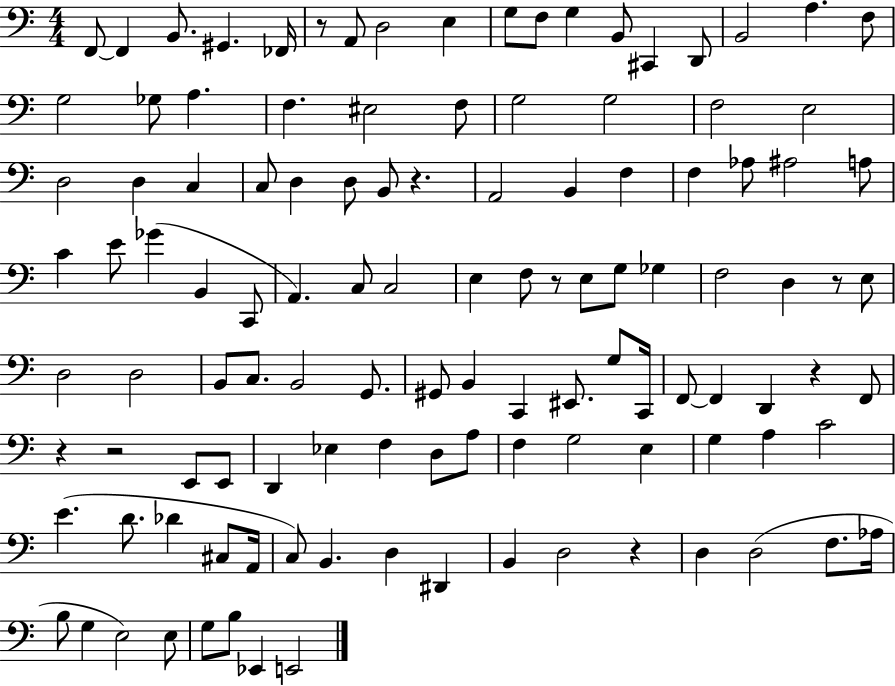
{
  \clef bass
  \numericTimeSignature
  \time 4/4
  \key c \major
  f,8~ f,4 b,8. gis,4. fes,16 | r8 a,8 d2 e4 | g8 f8 g4 b,8 cis,4 d,8 | b,2 a4. f8 | \break g2 ges8 a4. | f4. eis2 f8 | g2 g2 | f2 e2 | \break d2 d4 c4 | c8 d4 d8 b,8 r4. | a,2 b,4 f4 | f4 aes8 ais2 a8 | \break c'4 e'8 ges'4( b,4 c,8 | a,4.) c8 c2 | e4 f8 r8 e8 g8 ges4 | f2 d4 r8 e8 | \break d2 d2 | b,8 c8. b,2 g,8. | gis,8 b,4 c,4 eis,8. g8 c,16 | f,8~ f,4 d,4 r4 f,8 | \break r4 r2 e,8 e,8 | d,4 ees4 f4 d8 a8 | f4 g2 e4 | g4 a4 c'2 | \break e'4.( d'8. des'4 cis8 a,16 | c8) b,4. d4 dis,4 | b,4 d2 r4 | d4 d2( f8. aes16 | \break b8 g4 e2) e8 | g8 b8 ees,4 e,2 | \bar "|."
}